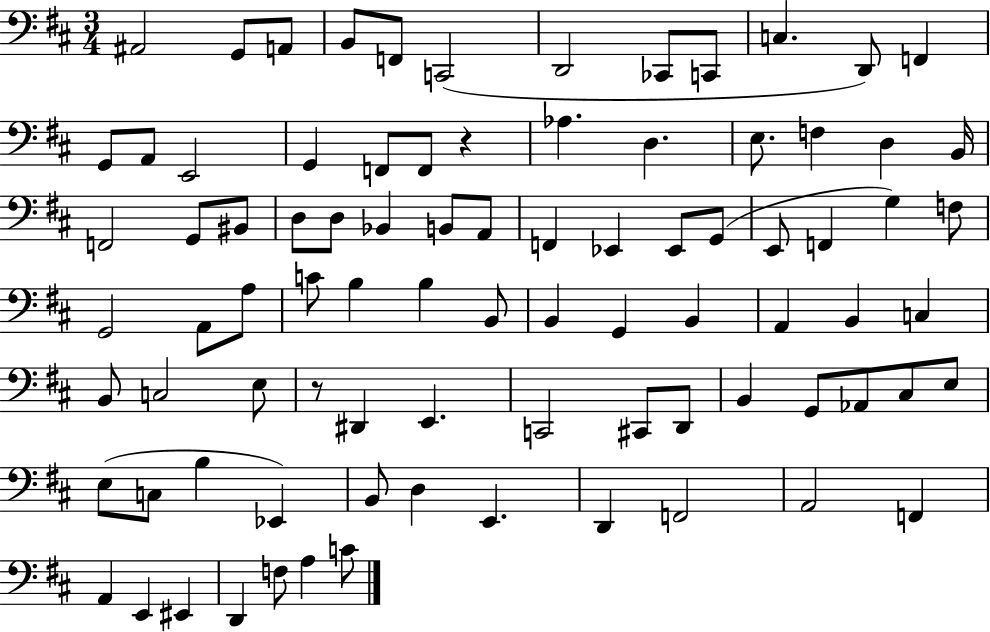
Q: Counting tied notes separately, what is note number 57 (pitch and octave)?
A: D#2